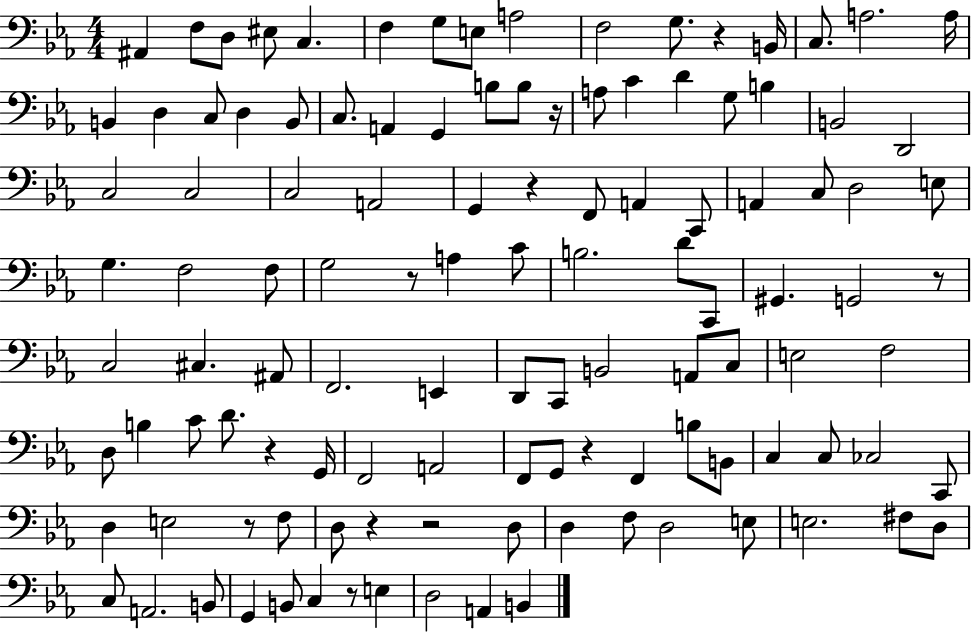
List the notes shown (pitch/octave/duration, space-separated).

A#2/q F3/e D3/e E#3/e C3/q. F3/q G3/e E3/e A3/h F3/h G3/e. R/q B2/s C3/e. A3/h. A3/s B2/q D3/q C3/e D3/q B2/e C3/e. A2/q G2/q B3/e B3/e R/s A3/e C4/q D4/q G3/e B3/q B2/h D2/h C3/h C3/h C3/h A2/h G2/q R/q F2/e A2/q C2/e A2/q C3/e D3/h E3/e G3/q. F3/h F3/e G3/h R/e A3/q C4/e B3/h. D4/e C2/e G#2/q. G2/h R/e C3/h C#3/q. A#2/e F2/h. E2/q D2/e C2/e B2/h A2/e C3/e E3/h F3/h D3/e B3/q C4/e D4/e. R/q G2/s F2/h A2/h F2/e G2/e R/q F2/q B3/e B2/e C3/q C3/e Cb3/h C2/e D3/q E3/h R/e F3/e D3/e R/q R/h D3/e D3/q F3/e D3/h E3/e E3/h. F#3/e D3/e C3/e A2/h. B2/e G2/q B2/e C3/q R/e E3/q D3/h A2/q B2/q